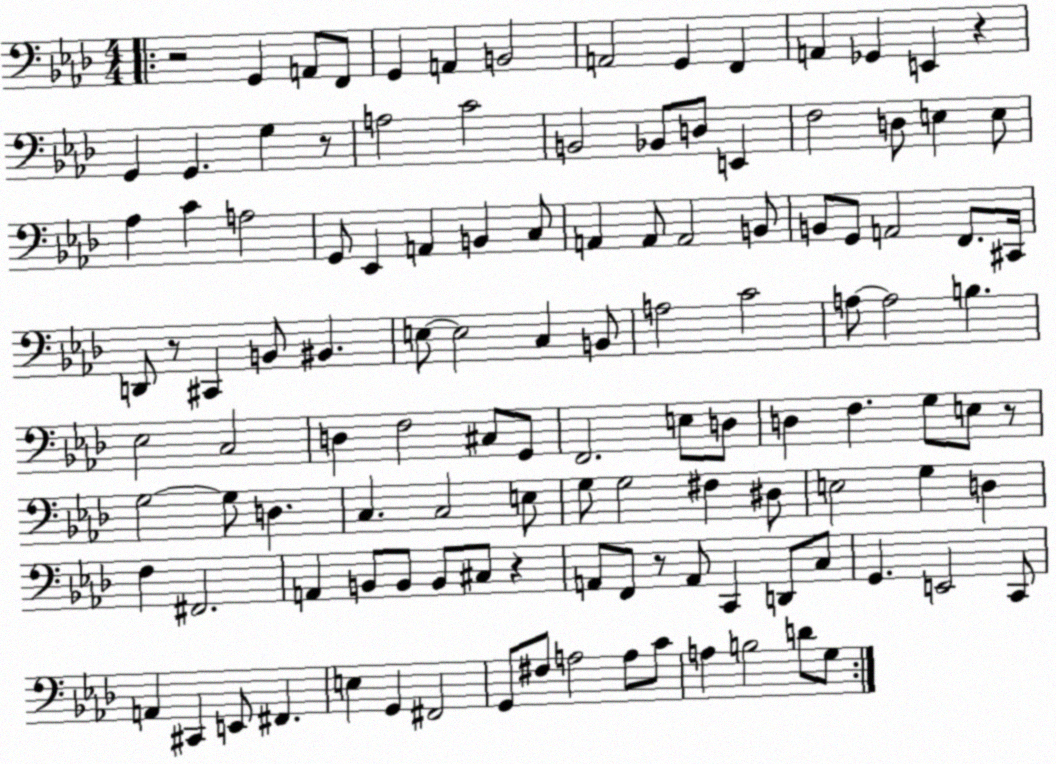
X:1
T:
M:4/4
L:1/8
K:Ab clef=bass
|: z4 G,,2 =A,, F,, | G,,2 =A,,2 =B,,4 | =A,,4 G,,2 F,,2 | =A,,2 _G,,2 =E,,2 z2 |
G,,2 G,,3 G,2 z | =A,4 C4 | =B,,4 _B,, =D, =E,,2 | F,4 =D, =E,2 =E, |
A,2 C2 =A,4 | G,, E,,2 =A,,2 =B,,2 C, | =A,,2 =A,, =A,,4 =B,, | =B,, G,, =A,,4 F,,3/2 ^C,,/2 |
=D,, z ^C,,2 =B,, ^B,,3 | =E,- =E,4 C,2 =B,, | =A,4 C4 | =A,- =A,4 =B,3 |
E,4 C,4 | =D,2 F,4 ^C, G,, | F,,6 =E, =D, | =D,2 F,3 G, =E, z |
G,4- G, =D,3 | C,3 C,4 =E, | G, G,4 ^F,2 ^D, | =E,4 G,2 =D,2 |
F,2 ^F,,6 | =A,,2 =B,, =B,, =B,, ^C, z2 | =A,, F,, z =A,, C,,2 =D,, C, | G,,3 =E,,4 C,, |
=A,,2 ^C,,2 =E,, ^F,,3 | =E,2 G,,2 ^F,,4 | G,, ^F, =A,4 =A, C | =A,2 =B,4 =D G, :|